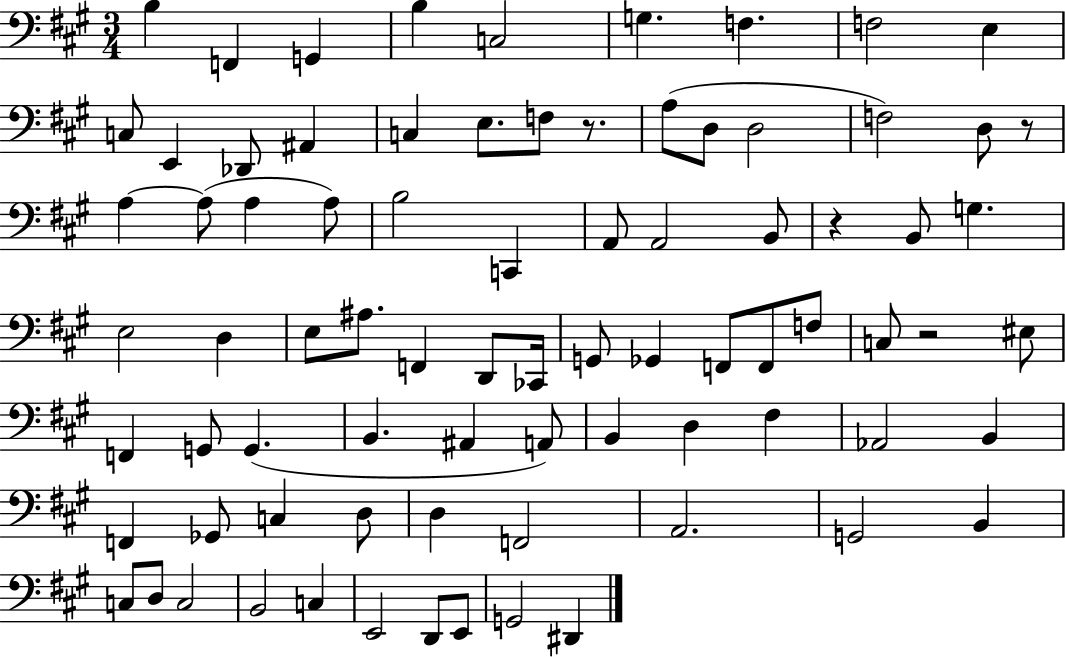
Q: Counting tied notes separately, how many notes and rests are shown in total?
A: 80